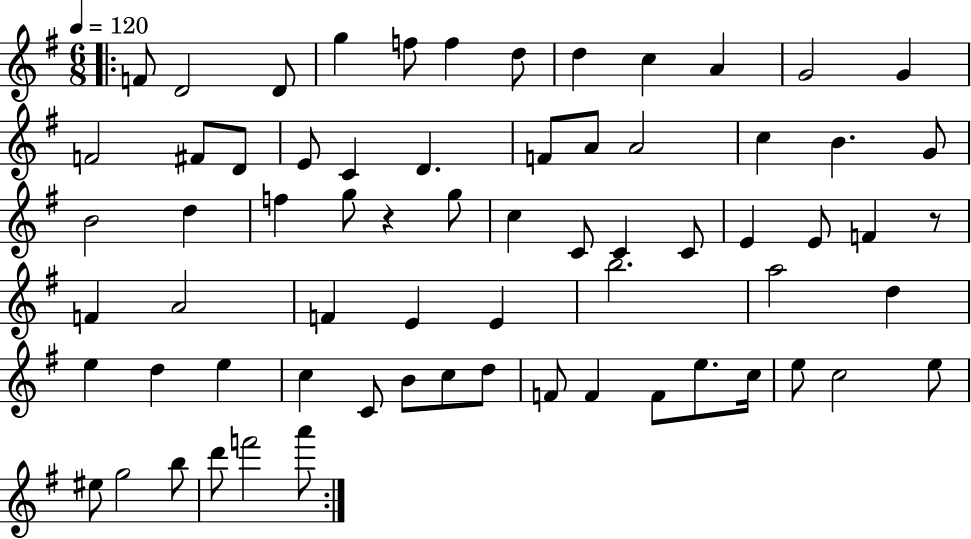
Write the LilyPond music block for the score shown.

{
  \clef treble
  \numericTimeSignature
  \time 6/8
  \key g \major
  \tempo 4 = 120
  \repeat volta 2 { \bar ".|:" f'8 d'2 d'8 | g''4 f''8 f''4 d''8 | d''4 c''4 a'4 | g'2 g'4 | \break f'2 fis'8 d'8 | e'8 c'4 d'4. | f'8 a'8 a'2 | c''4 b'4. g'8 | \break b'2 d''4 | f''4 g''8 r4 g''8 | c''4 c'8 c'4 c'8 | e'4 e'8 f'4 r8 | \break f'4 a'2 | f'4 e'4 e'4 | b''2. | a''2 d''4 | \break e''4 d''4 e''4 | c''4 c'8 b'8 c''8 d''8 | f'8 f'4 f'8 e''8. c''16 | e''8 c''2 e''8 | \break eis''8 g''2 b''8 | d'''8 f'''2 a'''8 | }
}